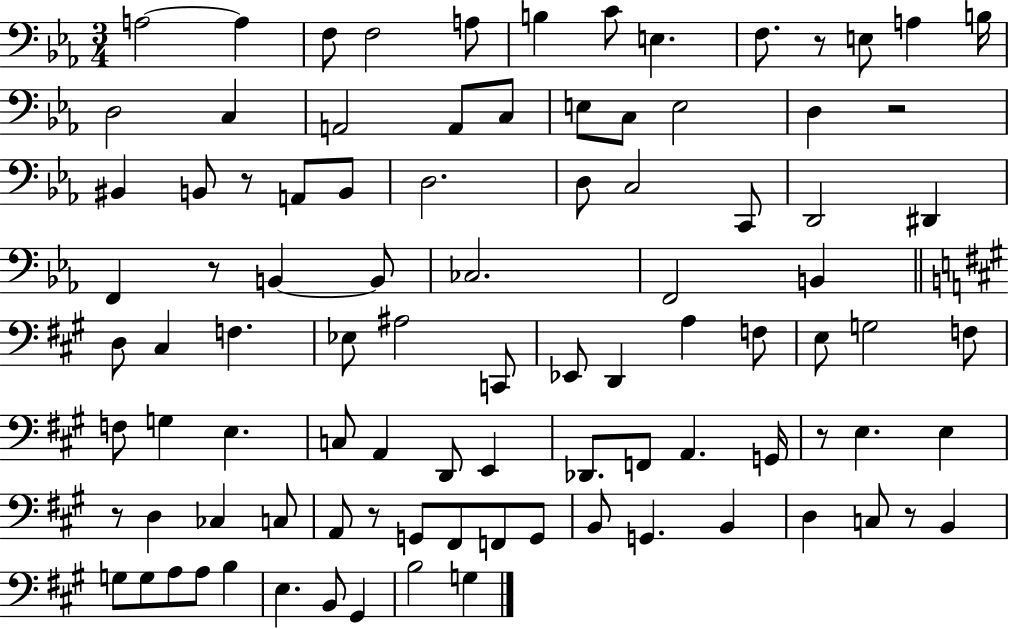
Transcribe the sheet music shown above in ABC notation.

X:1
T:
M:3/4
L:1/8
K:Eb clef=bass
=A,4- =A,2 | F, F,4 =A, | =B,2 C =E,3 | F,3/2 z =E, =A,2 =B,/2 |
D,4 C,2 | =A,,4 =A,, C, | =E, C, =E,4 | D,2 z4 |
^B,,2 =B,, z =A,, =B,, | D,6 | D, C,4 C,, | D,,4 ^D,,2 |
F,,2 z =B,,2- =B,, | _C,6 | F,,4 =B,,2 ||
K:A clef=bass
D, C,2 =F,3 | _E, ^A,4 =C,, | _E,, D,,2 A,2 =F, | E, =G,4 =F, |
=F, =G,2 E,3 | =C, A,,2 D,, E,,2 | _D,,3/2 =F,, A,,3 =G,,/2 | z E,3 E,2 |
z D,2 _C,2 =C, | A,, z =G,, F,, =F,, =G,, | B,, =G,,3 B,,2 | D,2 =C, z B,,2 |
=G, =G, A, A, B,2 | E,3 B,, G,,2 | B,4 =G,2 |]